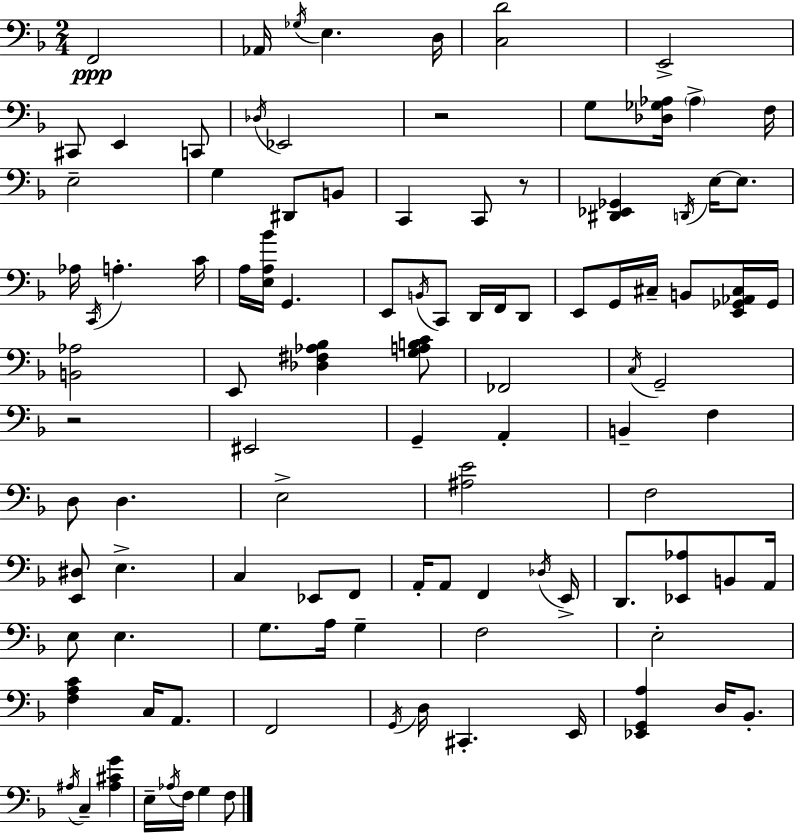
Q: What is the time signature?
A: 2/4